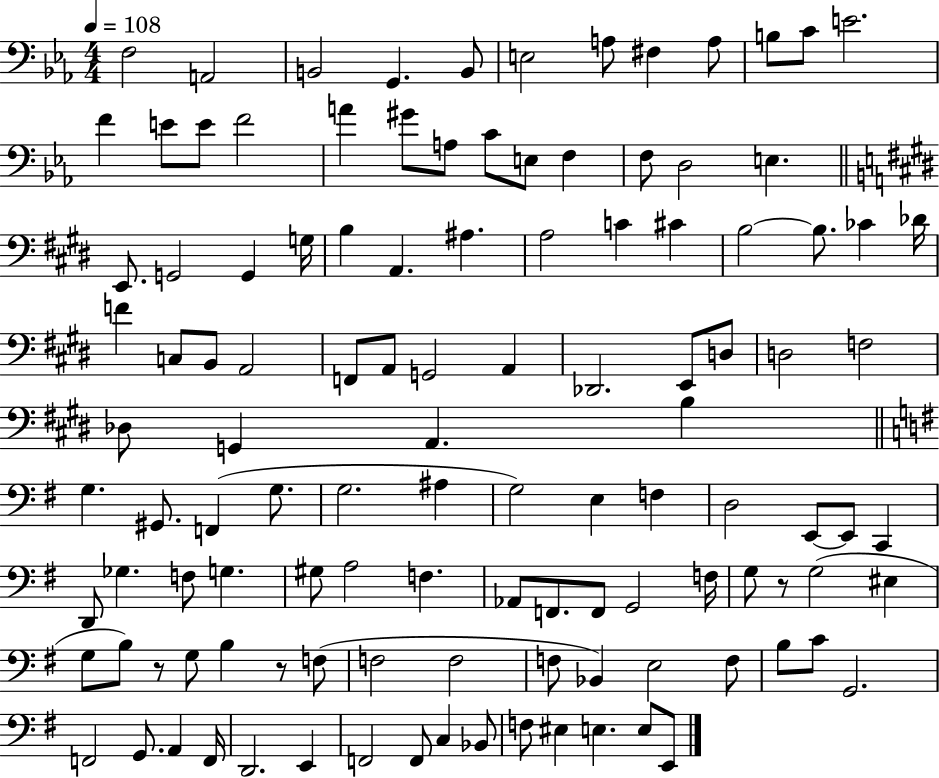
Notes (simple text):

F3/h A2/h B2/h G2/q. B2/e E3/h A3/e F#3/q A3/e B3/e C4/e E4/h. F4/q E4/e E4/e F4/h A4/q G#4/e A3/e C4/e E3/e F3/q F3/e D3/h E3/q. E2/e. G2/h G2/q G3/s B3/q A2/q. A#3/q. A3/h C4/q C#4/q B3/h B3/e. Cb4/q Db4/s F4/q C3/e B2/e A2/h F2/e A2/e G2/h A2/q Db2/h. E2/e D3/e D3/h F3/h Db3/e G2/q A2/q. B3/q G3/q. G#2/e. F2/q G3/e. G3/h. A#3/q G3/h E3/q F3/q D3/h E2/e E2/e C2/q D2/e Gb3/q. F3/e G3/q. G#3/e A3/h F3/q. Ab2/e F2/e. F2/e G2/h F3/s G3/e R/e G3/h E#3/q G3/e B3/e R/e G3/e B3/q R/e F3/e F3/h F3/h F3/e Bb2/q E3/h F3/e B3/e C4/e G2/h. F2/h G2/e. A2/q F2/s D2/h. E2/q F2/h F2/e C3/q Bb2/e F3/e E#3/q E3/q. E3/e E2/e